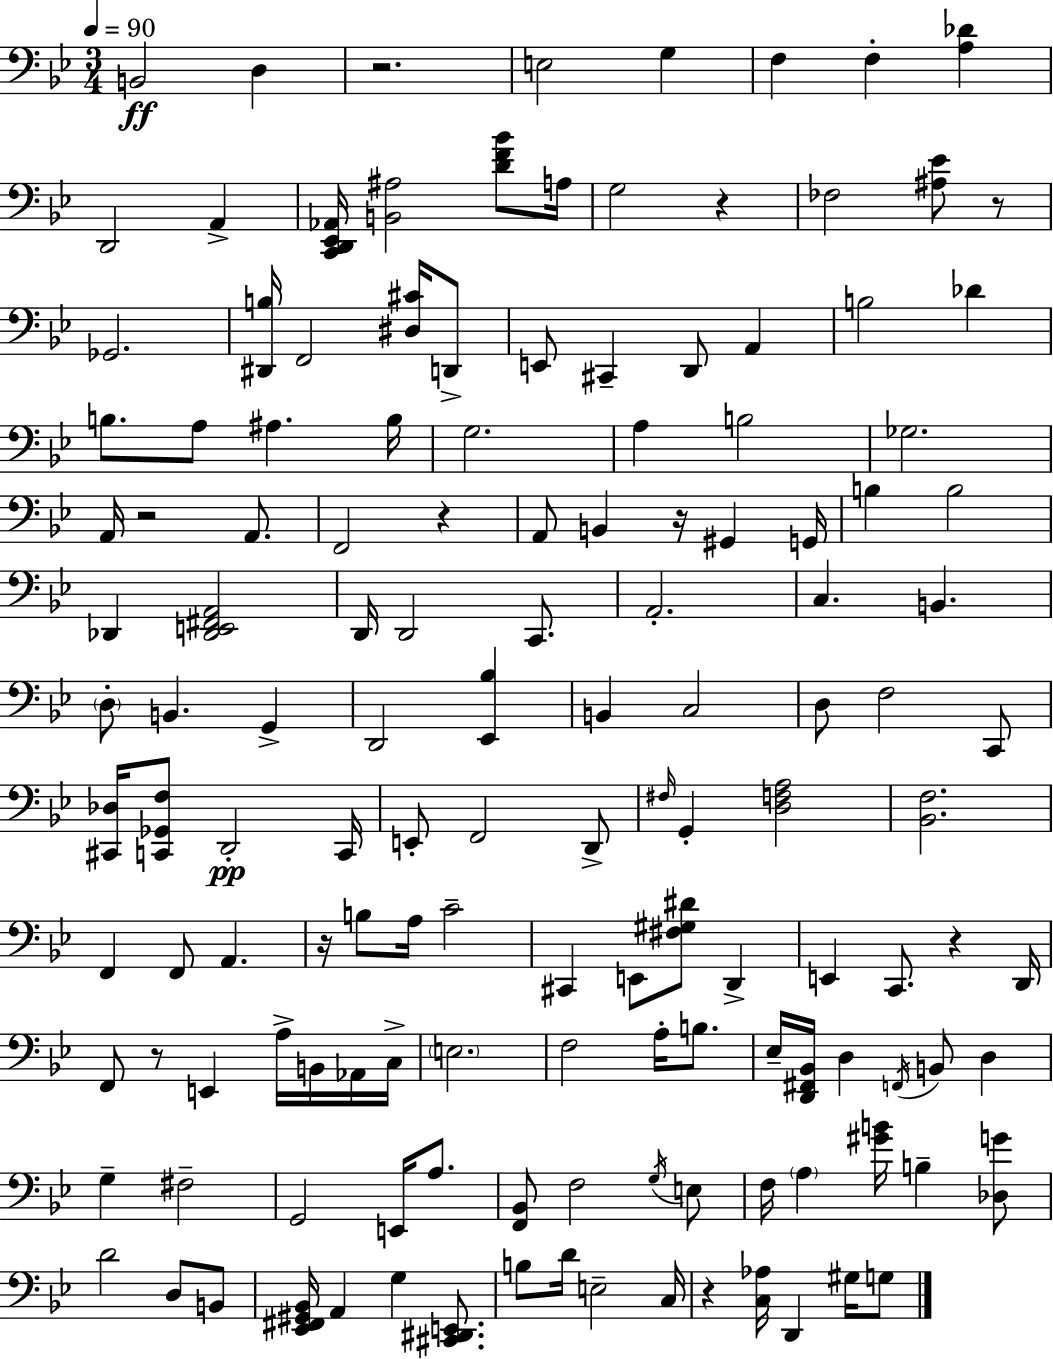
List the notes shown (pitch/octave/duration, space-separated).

B2/h D3/q R/h. E3/h G3/q F3/q F3/q [A3,Db4]/q D2/h A2/q [C2,D2,Eb2,Ab2]/s [B2,A#3]/h [D4,F4,Bb4]/e A3/s G3/h R/q Fb3/h [A#3,Eb4]/e R/e Gb2/h. [D#2,B3]/s F2/h [D#3,C#4]/s D2/e E2/e C#2/q D2/e A2/q B3/h Db4/q B3/e. A3/e A#3/q. B3/s G3/h. A3/q B3/h Gb3/h. A2/s R/h A2/e. F2/h R/q A2/e B2/q R/s G#2/q G2/s B3/q B3/h Db2/q [Db2,E2,F#2,A2]/h D2/s D2/h C2/e. A2/h. C3/q. B2/q. D3/e B2/q. G2/q D2/h [Eb2,Bb3]/q B2/q C3/h D3/e F3/h C2/e [C#2,Db3]/s [C2,Gb2,F3]/e D2/h C2/s E2/e F2/h D2/e {F#3/s} G2/q [D3,F3,A3]/h [Bb2,F3]/h. F2/q F2/e A2/q. R/s B3/e A3/s C4/h C#2/q E2/e [F#3,G#3,D#4]/e D2/q E2/q C2/e. R/q D2/s F2/e R/e E2/q A3/s B2/s Ab2/s C3/s E3/h. F3/h A3/s B3/e. Eb3/s [D2,F#2,Bb2]/s D3/q {F2/s} B2/e D3/q G3/q F#3/h G2/h E2/s A3/e. [F2,Bb2]/e F3/h {G3/s} E3/e F3/s A3/q [G#4,B4]/s B3/q [Db3,G4]/e D4/h D3/e B2/e [Eb2,F#2,G#2,Bb2]/s A2/q G3/q [C#2,D#2,E2]/e. B3/e D4/s E3/h C3/s R/q [C3,Ab3]/s D2/q G#3/s G3/e